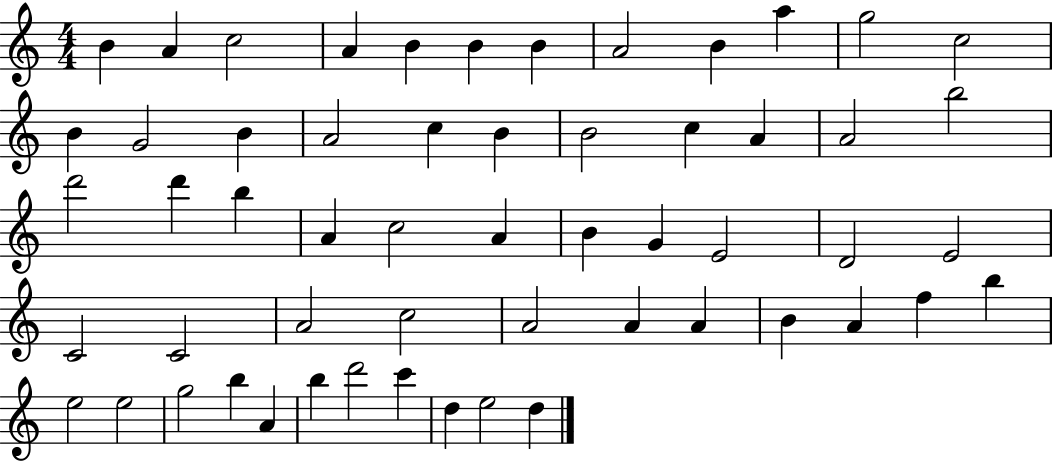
X:1
T:
M:4/4
L:1/8
K:C
B2 A2 c4 | A2 B2 B2 B2 | A4 B2 a2 | g4 c4 |
B2 G4 B2 | A4 c2 B2 | B4 c2 A2 | A4 b4 |
d'4 d'2 b2 | A2 c4 A2 | B2 G2 E4 | D4 E4 |
C4 C4 | A4 c4 | A4 A2 A2 | B2 A2 f2 b2 |
e4 e4 | g4 b2 A2 | b2 d'4 c'2 | d2 e4 d2 |]